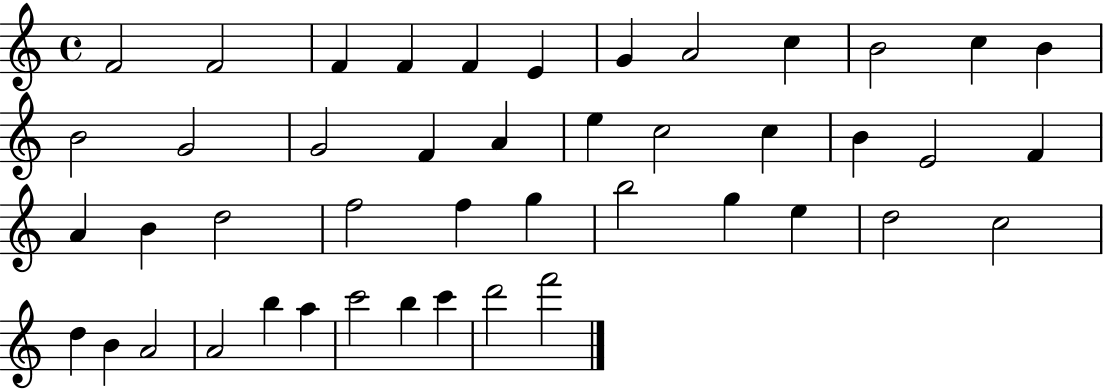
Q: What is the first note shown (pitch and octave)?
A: F4